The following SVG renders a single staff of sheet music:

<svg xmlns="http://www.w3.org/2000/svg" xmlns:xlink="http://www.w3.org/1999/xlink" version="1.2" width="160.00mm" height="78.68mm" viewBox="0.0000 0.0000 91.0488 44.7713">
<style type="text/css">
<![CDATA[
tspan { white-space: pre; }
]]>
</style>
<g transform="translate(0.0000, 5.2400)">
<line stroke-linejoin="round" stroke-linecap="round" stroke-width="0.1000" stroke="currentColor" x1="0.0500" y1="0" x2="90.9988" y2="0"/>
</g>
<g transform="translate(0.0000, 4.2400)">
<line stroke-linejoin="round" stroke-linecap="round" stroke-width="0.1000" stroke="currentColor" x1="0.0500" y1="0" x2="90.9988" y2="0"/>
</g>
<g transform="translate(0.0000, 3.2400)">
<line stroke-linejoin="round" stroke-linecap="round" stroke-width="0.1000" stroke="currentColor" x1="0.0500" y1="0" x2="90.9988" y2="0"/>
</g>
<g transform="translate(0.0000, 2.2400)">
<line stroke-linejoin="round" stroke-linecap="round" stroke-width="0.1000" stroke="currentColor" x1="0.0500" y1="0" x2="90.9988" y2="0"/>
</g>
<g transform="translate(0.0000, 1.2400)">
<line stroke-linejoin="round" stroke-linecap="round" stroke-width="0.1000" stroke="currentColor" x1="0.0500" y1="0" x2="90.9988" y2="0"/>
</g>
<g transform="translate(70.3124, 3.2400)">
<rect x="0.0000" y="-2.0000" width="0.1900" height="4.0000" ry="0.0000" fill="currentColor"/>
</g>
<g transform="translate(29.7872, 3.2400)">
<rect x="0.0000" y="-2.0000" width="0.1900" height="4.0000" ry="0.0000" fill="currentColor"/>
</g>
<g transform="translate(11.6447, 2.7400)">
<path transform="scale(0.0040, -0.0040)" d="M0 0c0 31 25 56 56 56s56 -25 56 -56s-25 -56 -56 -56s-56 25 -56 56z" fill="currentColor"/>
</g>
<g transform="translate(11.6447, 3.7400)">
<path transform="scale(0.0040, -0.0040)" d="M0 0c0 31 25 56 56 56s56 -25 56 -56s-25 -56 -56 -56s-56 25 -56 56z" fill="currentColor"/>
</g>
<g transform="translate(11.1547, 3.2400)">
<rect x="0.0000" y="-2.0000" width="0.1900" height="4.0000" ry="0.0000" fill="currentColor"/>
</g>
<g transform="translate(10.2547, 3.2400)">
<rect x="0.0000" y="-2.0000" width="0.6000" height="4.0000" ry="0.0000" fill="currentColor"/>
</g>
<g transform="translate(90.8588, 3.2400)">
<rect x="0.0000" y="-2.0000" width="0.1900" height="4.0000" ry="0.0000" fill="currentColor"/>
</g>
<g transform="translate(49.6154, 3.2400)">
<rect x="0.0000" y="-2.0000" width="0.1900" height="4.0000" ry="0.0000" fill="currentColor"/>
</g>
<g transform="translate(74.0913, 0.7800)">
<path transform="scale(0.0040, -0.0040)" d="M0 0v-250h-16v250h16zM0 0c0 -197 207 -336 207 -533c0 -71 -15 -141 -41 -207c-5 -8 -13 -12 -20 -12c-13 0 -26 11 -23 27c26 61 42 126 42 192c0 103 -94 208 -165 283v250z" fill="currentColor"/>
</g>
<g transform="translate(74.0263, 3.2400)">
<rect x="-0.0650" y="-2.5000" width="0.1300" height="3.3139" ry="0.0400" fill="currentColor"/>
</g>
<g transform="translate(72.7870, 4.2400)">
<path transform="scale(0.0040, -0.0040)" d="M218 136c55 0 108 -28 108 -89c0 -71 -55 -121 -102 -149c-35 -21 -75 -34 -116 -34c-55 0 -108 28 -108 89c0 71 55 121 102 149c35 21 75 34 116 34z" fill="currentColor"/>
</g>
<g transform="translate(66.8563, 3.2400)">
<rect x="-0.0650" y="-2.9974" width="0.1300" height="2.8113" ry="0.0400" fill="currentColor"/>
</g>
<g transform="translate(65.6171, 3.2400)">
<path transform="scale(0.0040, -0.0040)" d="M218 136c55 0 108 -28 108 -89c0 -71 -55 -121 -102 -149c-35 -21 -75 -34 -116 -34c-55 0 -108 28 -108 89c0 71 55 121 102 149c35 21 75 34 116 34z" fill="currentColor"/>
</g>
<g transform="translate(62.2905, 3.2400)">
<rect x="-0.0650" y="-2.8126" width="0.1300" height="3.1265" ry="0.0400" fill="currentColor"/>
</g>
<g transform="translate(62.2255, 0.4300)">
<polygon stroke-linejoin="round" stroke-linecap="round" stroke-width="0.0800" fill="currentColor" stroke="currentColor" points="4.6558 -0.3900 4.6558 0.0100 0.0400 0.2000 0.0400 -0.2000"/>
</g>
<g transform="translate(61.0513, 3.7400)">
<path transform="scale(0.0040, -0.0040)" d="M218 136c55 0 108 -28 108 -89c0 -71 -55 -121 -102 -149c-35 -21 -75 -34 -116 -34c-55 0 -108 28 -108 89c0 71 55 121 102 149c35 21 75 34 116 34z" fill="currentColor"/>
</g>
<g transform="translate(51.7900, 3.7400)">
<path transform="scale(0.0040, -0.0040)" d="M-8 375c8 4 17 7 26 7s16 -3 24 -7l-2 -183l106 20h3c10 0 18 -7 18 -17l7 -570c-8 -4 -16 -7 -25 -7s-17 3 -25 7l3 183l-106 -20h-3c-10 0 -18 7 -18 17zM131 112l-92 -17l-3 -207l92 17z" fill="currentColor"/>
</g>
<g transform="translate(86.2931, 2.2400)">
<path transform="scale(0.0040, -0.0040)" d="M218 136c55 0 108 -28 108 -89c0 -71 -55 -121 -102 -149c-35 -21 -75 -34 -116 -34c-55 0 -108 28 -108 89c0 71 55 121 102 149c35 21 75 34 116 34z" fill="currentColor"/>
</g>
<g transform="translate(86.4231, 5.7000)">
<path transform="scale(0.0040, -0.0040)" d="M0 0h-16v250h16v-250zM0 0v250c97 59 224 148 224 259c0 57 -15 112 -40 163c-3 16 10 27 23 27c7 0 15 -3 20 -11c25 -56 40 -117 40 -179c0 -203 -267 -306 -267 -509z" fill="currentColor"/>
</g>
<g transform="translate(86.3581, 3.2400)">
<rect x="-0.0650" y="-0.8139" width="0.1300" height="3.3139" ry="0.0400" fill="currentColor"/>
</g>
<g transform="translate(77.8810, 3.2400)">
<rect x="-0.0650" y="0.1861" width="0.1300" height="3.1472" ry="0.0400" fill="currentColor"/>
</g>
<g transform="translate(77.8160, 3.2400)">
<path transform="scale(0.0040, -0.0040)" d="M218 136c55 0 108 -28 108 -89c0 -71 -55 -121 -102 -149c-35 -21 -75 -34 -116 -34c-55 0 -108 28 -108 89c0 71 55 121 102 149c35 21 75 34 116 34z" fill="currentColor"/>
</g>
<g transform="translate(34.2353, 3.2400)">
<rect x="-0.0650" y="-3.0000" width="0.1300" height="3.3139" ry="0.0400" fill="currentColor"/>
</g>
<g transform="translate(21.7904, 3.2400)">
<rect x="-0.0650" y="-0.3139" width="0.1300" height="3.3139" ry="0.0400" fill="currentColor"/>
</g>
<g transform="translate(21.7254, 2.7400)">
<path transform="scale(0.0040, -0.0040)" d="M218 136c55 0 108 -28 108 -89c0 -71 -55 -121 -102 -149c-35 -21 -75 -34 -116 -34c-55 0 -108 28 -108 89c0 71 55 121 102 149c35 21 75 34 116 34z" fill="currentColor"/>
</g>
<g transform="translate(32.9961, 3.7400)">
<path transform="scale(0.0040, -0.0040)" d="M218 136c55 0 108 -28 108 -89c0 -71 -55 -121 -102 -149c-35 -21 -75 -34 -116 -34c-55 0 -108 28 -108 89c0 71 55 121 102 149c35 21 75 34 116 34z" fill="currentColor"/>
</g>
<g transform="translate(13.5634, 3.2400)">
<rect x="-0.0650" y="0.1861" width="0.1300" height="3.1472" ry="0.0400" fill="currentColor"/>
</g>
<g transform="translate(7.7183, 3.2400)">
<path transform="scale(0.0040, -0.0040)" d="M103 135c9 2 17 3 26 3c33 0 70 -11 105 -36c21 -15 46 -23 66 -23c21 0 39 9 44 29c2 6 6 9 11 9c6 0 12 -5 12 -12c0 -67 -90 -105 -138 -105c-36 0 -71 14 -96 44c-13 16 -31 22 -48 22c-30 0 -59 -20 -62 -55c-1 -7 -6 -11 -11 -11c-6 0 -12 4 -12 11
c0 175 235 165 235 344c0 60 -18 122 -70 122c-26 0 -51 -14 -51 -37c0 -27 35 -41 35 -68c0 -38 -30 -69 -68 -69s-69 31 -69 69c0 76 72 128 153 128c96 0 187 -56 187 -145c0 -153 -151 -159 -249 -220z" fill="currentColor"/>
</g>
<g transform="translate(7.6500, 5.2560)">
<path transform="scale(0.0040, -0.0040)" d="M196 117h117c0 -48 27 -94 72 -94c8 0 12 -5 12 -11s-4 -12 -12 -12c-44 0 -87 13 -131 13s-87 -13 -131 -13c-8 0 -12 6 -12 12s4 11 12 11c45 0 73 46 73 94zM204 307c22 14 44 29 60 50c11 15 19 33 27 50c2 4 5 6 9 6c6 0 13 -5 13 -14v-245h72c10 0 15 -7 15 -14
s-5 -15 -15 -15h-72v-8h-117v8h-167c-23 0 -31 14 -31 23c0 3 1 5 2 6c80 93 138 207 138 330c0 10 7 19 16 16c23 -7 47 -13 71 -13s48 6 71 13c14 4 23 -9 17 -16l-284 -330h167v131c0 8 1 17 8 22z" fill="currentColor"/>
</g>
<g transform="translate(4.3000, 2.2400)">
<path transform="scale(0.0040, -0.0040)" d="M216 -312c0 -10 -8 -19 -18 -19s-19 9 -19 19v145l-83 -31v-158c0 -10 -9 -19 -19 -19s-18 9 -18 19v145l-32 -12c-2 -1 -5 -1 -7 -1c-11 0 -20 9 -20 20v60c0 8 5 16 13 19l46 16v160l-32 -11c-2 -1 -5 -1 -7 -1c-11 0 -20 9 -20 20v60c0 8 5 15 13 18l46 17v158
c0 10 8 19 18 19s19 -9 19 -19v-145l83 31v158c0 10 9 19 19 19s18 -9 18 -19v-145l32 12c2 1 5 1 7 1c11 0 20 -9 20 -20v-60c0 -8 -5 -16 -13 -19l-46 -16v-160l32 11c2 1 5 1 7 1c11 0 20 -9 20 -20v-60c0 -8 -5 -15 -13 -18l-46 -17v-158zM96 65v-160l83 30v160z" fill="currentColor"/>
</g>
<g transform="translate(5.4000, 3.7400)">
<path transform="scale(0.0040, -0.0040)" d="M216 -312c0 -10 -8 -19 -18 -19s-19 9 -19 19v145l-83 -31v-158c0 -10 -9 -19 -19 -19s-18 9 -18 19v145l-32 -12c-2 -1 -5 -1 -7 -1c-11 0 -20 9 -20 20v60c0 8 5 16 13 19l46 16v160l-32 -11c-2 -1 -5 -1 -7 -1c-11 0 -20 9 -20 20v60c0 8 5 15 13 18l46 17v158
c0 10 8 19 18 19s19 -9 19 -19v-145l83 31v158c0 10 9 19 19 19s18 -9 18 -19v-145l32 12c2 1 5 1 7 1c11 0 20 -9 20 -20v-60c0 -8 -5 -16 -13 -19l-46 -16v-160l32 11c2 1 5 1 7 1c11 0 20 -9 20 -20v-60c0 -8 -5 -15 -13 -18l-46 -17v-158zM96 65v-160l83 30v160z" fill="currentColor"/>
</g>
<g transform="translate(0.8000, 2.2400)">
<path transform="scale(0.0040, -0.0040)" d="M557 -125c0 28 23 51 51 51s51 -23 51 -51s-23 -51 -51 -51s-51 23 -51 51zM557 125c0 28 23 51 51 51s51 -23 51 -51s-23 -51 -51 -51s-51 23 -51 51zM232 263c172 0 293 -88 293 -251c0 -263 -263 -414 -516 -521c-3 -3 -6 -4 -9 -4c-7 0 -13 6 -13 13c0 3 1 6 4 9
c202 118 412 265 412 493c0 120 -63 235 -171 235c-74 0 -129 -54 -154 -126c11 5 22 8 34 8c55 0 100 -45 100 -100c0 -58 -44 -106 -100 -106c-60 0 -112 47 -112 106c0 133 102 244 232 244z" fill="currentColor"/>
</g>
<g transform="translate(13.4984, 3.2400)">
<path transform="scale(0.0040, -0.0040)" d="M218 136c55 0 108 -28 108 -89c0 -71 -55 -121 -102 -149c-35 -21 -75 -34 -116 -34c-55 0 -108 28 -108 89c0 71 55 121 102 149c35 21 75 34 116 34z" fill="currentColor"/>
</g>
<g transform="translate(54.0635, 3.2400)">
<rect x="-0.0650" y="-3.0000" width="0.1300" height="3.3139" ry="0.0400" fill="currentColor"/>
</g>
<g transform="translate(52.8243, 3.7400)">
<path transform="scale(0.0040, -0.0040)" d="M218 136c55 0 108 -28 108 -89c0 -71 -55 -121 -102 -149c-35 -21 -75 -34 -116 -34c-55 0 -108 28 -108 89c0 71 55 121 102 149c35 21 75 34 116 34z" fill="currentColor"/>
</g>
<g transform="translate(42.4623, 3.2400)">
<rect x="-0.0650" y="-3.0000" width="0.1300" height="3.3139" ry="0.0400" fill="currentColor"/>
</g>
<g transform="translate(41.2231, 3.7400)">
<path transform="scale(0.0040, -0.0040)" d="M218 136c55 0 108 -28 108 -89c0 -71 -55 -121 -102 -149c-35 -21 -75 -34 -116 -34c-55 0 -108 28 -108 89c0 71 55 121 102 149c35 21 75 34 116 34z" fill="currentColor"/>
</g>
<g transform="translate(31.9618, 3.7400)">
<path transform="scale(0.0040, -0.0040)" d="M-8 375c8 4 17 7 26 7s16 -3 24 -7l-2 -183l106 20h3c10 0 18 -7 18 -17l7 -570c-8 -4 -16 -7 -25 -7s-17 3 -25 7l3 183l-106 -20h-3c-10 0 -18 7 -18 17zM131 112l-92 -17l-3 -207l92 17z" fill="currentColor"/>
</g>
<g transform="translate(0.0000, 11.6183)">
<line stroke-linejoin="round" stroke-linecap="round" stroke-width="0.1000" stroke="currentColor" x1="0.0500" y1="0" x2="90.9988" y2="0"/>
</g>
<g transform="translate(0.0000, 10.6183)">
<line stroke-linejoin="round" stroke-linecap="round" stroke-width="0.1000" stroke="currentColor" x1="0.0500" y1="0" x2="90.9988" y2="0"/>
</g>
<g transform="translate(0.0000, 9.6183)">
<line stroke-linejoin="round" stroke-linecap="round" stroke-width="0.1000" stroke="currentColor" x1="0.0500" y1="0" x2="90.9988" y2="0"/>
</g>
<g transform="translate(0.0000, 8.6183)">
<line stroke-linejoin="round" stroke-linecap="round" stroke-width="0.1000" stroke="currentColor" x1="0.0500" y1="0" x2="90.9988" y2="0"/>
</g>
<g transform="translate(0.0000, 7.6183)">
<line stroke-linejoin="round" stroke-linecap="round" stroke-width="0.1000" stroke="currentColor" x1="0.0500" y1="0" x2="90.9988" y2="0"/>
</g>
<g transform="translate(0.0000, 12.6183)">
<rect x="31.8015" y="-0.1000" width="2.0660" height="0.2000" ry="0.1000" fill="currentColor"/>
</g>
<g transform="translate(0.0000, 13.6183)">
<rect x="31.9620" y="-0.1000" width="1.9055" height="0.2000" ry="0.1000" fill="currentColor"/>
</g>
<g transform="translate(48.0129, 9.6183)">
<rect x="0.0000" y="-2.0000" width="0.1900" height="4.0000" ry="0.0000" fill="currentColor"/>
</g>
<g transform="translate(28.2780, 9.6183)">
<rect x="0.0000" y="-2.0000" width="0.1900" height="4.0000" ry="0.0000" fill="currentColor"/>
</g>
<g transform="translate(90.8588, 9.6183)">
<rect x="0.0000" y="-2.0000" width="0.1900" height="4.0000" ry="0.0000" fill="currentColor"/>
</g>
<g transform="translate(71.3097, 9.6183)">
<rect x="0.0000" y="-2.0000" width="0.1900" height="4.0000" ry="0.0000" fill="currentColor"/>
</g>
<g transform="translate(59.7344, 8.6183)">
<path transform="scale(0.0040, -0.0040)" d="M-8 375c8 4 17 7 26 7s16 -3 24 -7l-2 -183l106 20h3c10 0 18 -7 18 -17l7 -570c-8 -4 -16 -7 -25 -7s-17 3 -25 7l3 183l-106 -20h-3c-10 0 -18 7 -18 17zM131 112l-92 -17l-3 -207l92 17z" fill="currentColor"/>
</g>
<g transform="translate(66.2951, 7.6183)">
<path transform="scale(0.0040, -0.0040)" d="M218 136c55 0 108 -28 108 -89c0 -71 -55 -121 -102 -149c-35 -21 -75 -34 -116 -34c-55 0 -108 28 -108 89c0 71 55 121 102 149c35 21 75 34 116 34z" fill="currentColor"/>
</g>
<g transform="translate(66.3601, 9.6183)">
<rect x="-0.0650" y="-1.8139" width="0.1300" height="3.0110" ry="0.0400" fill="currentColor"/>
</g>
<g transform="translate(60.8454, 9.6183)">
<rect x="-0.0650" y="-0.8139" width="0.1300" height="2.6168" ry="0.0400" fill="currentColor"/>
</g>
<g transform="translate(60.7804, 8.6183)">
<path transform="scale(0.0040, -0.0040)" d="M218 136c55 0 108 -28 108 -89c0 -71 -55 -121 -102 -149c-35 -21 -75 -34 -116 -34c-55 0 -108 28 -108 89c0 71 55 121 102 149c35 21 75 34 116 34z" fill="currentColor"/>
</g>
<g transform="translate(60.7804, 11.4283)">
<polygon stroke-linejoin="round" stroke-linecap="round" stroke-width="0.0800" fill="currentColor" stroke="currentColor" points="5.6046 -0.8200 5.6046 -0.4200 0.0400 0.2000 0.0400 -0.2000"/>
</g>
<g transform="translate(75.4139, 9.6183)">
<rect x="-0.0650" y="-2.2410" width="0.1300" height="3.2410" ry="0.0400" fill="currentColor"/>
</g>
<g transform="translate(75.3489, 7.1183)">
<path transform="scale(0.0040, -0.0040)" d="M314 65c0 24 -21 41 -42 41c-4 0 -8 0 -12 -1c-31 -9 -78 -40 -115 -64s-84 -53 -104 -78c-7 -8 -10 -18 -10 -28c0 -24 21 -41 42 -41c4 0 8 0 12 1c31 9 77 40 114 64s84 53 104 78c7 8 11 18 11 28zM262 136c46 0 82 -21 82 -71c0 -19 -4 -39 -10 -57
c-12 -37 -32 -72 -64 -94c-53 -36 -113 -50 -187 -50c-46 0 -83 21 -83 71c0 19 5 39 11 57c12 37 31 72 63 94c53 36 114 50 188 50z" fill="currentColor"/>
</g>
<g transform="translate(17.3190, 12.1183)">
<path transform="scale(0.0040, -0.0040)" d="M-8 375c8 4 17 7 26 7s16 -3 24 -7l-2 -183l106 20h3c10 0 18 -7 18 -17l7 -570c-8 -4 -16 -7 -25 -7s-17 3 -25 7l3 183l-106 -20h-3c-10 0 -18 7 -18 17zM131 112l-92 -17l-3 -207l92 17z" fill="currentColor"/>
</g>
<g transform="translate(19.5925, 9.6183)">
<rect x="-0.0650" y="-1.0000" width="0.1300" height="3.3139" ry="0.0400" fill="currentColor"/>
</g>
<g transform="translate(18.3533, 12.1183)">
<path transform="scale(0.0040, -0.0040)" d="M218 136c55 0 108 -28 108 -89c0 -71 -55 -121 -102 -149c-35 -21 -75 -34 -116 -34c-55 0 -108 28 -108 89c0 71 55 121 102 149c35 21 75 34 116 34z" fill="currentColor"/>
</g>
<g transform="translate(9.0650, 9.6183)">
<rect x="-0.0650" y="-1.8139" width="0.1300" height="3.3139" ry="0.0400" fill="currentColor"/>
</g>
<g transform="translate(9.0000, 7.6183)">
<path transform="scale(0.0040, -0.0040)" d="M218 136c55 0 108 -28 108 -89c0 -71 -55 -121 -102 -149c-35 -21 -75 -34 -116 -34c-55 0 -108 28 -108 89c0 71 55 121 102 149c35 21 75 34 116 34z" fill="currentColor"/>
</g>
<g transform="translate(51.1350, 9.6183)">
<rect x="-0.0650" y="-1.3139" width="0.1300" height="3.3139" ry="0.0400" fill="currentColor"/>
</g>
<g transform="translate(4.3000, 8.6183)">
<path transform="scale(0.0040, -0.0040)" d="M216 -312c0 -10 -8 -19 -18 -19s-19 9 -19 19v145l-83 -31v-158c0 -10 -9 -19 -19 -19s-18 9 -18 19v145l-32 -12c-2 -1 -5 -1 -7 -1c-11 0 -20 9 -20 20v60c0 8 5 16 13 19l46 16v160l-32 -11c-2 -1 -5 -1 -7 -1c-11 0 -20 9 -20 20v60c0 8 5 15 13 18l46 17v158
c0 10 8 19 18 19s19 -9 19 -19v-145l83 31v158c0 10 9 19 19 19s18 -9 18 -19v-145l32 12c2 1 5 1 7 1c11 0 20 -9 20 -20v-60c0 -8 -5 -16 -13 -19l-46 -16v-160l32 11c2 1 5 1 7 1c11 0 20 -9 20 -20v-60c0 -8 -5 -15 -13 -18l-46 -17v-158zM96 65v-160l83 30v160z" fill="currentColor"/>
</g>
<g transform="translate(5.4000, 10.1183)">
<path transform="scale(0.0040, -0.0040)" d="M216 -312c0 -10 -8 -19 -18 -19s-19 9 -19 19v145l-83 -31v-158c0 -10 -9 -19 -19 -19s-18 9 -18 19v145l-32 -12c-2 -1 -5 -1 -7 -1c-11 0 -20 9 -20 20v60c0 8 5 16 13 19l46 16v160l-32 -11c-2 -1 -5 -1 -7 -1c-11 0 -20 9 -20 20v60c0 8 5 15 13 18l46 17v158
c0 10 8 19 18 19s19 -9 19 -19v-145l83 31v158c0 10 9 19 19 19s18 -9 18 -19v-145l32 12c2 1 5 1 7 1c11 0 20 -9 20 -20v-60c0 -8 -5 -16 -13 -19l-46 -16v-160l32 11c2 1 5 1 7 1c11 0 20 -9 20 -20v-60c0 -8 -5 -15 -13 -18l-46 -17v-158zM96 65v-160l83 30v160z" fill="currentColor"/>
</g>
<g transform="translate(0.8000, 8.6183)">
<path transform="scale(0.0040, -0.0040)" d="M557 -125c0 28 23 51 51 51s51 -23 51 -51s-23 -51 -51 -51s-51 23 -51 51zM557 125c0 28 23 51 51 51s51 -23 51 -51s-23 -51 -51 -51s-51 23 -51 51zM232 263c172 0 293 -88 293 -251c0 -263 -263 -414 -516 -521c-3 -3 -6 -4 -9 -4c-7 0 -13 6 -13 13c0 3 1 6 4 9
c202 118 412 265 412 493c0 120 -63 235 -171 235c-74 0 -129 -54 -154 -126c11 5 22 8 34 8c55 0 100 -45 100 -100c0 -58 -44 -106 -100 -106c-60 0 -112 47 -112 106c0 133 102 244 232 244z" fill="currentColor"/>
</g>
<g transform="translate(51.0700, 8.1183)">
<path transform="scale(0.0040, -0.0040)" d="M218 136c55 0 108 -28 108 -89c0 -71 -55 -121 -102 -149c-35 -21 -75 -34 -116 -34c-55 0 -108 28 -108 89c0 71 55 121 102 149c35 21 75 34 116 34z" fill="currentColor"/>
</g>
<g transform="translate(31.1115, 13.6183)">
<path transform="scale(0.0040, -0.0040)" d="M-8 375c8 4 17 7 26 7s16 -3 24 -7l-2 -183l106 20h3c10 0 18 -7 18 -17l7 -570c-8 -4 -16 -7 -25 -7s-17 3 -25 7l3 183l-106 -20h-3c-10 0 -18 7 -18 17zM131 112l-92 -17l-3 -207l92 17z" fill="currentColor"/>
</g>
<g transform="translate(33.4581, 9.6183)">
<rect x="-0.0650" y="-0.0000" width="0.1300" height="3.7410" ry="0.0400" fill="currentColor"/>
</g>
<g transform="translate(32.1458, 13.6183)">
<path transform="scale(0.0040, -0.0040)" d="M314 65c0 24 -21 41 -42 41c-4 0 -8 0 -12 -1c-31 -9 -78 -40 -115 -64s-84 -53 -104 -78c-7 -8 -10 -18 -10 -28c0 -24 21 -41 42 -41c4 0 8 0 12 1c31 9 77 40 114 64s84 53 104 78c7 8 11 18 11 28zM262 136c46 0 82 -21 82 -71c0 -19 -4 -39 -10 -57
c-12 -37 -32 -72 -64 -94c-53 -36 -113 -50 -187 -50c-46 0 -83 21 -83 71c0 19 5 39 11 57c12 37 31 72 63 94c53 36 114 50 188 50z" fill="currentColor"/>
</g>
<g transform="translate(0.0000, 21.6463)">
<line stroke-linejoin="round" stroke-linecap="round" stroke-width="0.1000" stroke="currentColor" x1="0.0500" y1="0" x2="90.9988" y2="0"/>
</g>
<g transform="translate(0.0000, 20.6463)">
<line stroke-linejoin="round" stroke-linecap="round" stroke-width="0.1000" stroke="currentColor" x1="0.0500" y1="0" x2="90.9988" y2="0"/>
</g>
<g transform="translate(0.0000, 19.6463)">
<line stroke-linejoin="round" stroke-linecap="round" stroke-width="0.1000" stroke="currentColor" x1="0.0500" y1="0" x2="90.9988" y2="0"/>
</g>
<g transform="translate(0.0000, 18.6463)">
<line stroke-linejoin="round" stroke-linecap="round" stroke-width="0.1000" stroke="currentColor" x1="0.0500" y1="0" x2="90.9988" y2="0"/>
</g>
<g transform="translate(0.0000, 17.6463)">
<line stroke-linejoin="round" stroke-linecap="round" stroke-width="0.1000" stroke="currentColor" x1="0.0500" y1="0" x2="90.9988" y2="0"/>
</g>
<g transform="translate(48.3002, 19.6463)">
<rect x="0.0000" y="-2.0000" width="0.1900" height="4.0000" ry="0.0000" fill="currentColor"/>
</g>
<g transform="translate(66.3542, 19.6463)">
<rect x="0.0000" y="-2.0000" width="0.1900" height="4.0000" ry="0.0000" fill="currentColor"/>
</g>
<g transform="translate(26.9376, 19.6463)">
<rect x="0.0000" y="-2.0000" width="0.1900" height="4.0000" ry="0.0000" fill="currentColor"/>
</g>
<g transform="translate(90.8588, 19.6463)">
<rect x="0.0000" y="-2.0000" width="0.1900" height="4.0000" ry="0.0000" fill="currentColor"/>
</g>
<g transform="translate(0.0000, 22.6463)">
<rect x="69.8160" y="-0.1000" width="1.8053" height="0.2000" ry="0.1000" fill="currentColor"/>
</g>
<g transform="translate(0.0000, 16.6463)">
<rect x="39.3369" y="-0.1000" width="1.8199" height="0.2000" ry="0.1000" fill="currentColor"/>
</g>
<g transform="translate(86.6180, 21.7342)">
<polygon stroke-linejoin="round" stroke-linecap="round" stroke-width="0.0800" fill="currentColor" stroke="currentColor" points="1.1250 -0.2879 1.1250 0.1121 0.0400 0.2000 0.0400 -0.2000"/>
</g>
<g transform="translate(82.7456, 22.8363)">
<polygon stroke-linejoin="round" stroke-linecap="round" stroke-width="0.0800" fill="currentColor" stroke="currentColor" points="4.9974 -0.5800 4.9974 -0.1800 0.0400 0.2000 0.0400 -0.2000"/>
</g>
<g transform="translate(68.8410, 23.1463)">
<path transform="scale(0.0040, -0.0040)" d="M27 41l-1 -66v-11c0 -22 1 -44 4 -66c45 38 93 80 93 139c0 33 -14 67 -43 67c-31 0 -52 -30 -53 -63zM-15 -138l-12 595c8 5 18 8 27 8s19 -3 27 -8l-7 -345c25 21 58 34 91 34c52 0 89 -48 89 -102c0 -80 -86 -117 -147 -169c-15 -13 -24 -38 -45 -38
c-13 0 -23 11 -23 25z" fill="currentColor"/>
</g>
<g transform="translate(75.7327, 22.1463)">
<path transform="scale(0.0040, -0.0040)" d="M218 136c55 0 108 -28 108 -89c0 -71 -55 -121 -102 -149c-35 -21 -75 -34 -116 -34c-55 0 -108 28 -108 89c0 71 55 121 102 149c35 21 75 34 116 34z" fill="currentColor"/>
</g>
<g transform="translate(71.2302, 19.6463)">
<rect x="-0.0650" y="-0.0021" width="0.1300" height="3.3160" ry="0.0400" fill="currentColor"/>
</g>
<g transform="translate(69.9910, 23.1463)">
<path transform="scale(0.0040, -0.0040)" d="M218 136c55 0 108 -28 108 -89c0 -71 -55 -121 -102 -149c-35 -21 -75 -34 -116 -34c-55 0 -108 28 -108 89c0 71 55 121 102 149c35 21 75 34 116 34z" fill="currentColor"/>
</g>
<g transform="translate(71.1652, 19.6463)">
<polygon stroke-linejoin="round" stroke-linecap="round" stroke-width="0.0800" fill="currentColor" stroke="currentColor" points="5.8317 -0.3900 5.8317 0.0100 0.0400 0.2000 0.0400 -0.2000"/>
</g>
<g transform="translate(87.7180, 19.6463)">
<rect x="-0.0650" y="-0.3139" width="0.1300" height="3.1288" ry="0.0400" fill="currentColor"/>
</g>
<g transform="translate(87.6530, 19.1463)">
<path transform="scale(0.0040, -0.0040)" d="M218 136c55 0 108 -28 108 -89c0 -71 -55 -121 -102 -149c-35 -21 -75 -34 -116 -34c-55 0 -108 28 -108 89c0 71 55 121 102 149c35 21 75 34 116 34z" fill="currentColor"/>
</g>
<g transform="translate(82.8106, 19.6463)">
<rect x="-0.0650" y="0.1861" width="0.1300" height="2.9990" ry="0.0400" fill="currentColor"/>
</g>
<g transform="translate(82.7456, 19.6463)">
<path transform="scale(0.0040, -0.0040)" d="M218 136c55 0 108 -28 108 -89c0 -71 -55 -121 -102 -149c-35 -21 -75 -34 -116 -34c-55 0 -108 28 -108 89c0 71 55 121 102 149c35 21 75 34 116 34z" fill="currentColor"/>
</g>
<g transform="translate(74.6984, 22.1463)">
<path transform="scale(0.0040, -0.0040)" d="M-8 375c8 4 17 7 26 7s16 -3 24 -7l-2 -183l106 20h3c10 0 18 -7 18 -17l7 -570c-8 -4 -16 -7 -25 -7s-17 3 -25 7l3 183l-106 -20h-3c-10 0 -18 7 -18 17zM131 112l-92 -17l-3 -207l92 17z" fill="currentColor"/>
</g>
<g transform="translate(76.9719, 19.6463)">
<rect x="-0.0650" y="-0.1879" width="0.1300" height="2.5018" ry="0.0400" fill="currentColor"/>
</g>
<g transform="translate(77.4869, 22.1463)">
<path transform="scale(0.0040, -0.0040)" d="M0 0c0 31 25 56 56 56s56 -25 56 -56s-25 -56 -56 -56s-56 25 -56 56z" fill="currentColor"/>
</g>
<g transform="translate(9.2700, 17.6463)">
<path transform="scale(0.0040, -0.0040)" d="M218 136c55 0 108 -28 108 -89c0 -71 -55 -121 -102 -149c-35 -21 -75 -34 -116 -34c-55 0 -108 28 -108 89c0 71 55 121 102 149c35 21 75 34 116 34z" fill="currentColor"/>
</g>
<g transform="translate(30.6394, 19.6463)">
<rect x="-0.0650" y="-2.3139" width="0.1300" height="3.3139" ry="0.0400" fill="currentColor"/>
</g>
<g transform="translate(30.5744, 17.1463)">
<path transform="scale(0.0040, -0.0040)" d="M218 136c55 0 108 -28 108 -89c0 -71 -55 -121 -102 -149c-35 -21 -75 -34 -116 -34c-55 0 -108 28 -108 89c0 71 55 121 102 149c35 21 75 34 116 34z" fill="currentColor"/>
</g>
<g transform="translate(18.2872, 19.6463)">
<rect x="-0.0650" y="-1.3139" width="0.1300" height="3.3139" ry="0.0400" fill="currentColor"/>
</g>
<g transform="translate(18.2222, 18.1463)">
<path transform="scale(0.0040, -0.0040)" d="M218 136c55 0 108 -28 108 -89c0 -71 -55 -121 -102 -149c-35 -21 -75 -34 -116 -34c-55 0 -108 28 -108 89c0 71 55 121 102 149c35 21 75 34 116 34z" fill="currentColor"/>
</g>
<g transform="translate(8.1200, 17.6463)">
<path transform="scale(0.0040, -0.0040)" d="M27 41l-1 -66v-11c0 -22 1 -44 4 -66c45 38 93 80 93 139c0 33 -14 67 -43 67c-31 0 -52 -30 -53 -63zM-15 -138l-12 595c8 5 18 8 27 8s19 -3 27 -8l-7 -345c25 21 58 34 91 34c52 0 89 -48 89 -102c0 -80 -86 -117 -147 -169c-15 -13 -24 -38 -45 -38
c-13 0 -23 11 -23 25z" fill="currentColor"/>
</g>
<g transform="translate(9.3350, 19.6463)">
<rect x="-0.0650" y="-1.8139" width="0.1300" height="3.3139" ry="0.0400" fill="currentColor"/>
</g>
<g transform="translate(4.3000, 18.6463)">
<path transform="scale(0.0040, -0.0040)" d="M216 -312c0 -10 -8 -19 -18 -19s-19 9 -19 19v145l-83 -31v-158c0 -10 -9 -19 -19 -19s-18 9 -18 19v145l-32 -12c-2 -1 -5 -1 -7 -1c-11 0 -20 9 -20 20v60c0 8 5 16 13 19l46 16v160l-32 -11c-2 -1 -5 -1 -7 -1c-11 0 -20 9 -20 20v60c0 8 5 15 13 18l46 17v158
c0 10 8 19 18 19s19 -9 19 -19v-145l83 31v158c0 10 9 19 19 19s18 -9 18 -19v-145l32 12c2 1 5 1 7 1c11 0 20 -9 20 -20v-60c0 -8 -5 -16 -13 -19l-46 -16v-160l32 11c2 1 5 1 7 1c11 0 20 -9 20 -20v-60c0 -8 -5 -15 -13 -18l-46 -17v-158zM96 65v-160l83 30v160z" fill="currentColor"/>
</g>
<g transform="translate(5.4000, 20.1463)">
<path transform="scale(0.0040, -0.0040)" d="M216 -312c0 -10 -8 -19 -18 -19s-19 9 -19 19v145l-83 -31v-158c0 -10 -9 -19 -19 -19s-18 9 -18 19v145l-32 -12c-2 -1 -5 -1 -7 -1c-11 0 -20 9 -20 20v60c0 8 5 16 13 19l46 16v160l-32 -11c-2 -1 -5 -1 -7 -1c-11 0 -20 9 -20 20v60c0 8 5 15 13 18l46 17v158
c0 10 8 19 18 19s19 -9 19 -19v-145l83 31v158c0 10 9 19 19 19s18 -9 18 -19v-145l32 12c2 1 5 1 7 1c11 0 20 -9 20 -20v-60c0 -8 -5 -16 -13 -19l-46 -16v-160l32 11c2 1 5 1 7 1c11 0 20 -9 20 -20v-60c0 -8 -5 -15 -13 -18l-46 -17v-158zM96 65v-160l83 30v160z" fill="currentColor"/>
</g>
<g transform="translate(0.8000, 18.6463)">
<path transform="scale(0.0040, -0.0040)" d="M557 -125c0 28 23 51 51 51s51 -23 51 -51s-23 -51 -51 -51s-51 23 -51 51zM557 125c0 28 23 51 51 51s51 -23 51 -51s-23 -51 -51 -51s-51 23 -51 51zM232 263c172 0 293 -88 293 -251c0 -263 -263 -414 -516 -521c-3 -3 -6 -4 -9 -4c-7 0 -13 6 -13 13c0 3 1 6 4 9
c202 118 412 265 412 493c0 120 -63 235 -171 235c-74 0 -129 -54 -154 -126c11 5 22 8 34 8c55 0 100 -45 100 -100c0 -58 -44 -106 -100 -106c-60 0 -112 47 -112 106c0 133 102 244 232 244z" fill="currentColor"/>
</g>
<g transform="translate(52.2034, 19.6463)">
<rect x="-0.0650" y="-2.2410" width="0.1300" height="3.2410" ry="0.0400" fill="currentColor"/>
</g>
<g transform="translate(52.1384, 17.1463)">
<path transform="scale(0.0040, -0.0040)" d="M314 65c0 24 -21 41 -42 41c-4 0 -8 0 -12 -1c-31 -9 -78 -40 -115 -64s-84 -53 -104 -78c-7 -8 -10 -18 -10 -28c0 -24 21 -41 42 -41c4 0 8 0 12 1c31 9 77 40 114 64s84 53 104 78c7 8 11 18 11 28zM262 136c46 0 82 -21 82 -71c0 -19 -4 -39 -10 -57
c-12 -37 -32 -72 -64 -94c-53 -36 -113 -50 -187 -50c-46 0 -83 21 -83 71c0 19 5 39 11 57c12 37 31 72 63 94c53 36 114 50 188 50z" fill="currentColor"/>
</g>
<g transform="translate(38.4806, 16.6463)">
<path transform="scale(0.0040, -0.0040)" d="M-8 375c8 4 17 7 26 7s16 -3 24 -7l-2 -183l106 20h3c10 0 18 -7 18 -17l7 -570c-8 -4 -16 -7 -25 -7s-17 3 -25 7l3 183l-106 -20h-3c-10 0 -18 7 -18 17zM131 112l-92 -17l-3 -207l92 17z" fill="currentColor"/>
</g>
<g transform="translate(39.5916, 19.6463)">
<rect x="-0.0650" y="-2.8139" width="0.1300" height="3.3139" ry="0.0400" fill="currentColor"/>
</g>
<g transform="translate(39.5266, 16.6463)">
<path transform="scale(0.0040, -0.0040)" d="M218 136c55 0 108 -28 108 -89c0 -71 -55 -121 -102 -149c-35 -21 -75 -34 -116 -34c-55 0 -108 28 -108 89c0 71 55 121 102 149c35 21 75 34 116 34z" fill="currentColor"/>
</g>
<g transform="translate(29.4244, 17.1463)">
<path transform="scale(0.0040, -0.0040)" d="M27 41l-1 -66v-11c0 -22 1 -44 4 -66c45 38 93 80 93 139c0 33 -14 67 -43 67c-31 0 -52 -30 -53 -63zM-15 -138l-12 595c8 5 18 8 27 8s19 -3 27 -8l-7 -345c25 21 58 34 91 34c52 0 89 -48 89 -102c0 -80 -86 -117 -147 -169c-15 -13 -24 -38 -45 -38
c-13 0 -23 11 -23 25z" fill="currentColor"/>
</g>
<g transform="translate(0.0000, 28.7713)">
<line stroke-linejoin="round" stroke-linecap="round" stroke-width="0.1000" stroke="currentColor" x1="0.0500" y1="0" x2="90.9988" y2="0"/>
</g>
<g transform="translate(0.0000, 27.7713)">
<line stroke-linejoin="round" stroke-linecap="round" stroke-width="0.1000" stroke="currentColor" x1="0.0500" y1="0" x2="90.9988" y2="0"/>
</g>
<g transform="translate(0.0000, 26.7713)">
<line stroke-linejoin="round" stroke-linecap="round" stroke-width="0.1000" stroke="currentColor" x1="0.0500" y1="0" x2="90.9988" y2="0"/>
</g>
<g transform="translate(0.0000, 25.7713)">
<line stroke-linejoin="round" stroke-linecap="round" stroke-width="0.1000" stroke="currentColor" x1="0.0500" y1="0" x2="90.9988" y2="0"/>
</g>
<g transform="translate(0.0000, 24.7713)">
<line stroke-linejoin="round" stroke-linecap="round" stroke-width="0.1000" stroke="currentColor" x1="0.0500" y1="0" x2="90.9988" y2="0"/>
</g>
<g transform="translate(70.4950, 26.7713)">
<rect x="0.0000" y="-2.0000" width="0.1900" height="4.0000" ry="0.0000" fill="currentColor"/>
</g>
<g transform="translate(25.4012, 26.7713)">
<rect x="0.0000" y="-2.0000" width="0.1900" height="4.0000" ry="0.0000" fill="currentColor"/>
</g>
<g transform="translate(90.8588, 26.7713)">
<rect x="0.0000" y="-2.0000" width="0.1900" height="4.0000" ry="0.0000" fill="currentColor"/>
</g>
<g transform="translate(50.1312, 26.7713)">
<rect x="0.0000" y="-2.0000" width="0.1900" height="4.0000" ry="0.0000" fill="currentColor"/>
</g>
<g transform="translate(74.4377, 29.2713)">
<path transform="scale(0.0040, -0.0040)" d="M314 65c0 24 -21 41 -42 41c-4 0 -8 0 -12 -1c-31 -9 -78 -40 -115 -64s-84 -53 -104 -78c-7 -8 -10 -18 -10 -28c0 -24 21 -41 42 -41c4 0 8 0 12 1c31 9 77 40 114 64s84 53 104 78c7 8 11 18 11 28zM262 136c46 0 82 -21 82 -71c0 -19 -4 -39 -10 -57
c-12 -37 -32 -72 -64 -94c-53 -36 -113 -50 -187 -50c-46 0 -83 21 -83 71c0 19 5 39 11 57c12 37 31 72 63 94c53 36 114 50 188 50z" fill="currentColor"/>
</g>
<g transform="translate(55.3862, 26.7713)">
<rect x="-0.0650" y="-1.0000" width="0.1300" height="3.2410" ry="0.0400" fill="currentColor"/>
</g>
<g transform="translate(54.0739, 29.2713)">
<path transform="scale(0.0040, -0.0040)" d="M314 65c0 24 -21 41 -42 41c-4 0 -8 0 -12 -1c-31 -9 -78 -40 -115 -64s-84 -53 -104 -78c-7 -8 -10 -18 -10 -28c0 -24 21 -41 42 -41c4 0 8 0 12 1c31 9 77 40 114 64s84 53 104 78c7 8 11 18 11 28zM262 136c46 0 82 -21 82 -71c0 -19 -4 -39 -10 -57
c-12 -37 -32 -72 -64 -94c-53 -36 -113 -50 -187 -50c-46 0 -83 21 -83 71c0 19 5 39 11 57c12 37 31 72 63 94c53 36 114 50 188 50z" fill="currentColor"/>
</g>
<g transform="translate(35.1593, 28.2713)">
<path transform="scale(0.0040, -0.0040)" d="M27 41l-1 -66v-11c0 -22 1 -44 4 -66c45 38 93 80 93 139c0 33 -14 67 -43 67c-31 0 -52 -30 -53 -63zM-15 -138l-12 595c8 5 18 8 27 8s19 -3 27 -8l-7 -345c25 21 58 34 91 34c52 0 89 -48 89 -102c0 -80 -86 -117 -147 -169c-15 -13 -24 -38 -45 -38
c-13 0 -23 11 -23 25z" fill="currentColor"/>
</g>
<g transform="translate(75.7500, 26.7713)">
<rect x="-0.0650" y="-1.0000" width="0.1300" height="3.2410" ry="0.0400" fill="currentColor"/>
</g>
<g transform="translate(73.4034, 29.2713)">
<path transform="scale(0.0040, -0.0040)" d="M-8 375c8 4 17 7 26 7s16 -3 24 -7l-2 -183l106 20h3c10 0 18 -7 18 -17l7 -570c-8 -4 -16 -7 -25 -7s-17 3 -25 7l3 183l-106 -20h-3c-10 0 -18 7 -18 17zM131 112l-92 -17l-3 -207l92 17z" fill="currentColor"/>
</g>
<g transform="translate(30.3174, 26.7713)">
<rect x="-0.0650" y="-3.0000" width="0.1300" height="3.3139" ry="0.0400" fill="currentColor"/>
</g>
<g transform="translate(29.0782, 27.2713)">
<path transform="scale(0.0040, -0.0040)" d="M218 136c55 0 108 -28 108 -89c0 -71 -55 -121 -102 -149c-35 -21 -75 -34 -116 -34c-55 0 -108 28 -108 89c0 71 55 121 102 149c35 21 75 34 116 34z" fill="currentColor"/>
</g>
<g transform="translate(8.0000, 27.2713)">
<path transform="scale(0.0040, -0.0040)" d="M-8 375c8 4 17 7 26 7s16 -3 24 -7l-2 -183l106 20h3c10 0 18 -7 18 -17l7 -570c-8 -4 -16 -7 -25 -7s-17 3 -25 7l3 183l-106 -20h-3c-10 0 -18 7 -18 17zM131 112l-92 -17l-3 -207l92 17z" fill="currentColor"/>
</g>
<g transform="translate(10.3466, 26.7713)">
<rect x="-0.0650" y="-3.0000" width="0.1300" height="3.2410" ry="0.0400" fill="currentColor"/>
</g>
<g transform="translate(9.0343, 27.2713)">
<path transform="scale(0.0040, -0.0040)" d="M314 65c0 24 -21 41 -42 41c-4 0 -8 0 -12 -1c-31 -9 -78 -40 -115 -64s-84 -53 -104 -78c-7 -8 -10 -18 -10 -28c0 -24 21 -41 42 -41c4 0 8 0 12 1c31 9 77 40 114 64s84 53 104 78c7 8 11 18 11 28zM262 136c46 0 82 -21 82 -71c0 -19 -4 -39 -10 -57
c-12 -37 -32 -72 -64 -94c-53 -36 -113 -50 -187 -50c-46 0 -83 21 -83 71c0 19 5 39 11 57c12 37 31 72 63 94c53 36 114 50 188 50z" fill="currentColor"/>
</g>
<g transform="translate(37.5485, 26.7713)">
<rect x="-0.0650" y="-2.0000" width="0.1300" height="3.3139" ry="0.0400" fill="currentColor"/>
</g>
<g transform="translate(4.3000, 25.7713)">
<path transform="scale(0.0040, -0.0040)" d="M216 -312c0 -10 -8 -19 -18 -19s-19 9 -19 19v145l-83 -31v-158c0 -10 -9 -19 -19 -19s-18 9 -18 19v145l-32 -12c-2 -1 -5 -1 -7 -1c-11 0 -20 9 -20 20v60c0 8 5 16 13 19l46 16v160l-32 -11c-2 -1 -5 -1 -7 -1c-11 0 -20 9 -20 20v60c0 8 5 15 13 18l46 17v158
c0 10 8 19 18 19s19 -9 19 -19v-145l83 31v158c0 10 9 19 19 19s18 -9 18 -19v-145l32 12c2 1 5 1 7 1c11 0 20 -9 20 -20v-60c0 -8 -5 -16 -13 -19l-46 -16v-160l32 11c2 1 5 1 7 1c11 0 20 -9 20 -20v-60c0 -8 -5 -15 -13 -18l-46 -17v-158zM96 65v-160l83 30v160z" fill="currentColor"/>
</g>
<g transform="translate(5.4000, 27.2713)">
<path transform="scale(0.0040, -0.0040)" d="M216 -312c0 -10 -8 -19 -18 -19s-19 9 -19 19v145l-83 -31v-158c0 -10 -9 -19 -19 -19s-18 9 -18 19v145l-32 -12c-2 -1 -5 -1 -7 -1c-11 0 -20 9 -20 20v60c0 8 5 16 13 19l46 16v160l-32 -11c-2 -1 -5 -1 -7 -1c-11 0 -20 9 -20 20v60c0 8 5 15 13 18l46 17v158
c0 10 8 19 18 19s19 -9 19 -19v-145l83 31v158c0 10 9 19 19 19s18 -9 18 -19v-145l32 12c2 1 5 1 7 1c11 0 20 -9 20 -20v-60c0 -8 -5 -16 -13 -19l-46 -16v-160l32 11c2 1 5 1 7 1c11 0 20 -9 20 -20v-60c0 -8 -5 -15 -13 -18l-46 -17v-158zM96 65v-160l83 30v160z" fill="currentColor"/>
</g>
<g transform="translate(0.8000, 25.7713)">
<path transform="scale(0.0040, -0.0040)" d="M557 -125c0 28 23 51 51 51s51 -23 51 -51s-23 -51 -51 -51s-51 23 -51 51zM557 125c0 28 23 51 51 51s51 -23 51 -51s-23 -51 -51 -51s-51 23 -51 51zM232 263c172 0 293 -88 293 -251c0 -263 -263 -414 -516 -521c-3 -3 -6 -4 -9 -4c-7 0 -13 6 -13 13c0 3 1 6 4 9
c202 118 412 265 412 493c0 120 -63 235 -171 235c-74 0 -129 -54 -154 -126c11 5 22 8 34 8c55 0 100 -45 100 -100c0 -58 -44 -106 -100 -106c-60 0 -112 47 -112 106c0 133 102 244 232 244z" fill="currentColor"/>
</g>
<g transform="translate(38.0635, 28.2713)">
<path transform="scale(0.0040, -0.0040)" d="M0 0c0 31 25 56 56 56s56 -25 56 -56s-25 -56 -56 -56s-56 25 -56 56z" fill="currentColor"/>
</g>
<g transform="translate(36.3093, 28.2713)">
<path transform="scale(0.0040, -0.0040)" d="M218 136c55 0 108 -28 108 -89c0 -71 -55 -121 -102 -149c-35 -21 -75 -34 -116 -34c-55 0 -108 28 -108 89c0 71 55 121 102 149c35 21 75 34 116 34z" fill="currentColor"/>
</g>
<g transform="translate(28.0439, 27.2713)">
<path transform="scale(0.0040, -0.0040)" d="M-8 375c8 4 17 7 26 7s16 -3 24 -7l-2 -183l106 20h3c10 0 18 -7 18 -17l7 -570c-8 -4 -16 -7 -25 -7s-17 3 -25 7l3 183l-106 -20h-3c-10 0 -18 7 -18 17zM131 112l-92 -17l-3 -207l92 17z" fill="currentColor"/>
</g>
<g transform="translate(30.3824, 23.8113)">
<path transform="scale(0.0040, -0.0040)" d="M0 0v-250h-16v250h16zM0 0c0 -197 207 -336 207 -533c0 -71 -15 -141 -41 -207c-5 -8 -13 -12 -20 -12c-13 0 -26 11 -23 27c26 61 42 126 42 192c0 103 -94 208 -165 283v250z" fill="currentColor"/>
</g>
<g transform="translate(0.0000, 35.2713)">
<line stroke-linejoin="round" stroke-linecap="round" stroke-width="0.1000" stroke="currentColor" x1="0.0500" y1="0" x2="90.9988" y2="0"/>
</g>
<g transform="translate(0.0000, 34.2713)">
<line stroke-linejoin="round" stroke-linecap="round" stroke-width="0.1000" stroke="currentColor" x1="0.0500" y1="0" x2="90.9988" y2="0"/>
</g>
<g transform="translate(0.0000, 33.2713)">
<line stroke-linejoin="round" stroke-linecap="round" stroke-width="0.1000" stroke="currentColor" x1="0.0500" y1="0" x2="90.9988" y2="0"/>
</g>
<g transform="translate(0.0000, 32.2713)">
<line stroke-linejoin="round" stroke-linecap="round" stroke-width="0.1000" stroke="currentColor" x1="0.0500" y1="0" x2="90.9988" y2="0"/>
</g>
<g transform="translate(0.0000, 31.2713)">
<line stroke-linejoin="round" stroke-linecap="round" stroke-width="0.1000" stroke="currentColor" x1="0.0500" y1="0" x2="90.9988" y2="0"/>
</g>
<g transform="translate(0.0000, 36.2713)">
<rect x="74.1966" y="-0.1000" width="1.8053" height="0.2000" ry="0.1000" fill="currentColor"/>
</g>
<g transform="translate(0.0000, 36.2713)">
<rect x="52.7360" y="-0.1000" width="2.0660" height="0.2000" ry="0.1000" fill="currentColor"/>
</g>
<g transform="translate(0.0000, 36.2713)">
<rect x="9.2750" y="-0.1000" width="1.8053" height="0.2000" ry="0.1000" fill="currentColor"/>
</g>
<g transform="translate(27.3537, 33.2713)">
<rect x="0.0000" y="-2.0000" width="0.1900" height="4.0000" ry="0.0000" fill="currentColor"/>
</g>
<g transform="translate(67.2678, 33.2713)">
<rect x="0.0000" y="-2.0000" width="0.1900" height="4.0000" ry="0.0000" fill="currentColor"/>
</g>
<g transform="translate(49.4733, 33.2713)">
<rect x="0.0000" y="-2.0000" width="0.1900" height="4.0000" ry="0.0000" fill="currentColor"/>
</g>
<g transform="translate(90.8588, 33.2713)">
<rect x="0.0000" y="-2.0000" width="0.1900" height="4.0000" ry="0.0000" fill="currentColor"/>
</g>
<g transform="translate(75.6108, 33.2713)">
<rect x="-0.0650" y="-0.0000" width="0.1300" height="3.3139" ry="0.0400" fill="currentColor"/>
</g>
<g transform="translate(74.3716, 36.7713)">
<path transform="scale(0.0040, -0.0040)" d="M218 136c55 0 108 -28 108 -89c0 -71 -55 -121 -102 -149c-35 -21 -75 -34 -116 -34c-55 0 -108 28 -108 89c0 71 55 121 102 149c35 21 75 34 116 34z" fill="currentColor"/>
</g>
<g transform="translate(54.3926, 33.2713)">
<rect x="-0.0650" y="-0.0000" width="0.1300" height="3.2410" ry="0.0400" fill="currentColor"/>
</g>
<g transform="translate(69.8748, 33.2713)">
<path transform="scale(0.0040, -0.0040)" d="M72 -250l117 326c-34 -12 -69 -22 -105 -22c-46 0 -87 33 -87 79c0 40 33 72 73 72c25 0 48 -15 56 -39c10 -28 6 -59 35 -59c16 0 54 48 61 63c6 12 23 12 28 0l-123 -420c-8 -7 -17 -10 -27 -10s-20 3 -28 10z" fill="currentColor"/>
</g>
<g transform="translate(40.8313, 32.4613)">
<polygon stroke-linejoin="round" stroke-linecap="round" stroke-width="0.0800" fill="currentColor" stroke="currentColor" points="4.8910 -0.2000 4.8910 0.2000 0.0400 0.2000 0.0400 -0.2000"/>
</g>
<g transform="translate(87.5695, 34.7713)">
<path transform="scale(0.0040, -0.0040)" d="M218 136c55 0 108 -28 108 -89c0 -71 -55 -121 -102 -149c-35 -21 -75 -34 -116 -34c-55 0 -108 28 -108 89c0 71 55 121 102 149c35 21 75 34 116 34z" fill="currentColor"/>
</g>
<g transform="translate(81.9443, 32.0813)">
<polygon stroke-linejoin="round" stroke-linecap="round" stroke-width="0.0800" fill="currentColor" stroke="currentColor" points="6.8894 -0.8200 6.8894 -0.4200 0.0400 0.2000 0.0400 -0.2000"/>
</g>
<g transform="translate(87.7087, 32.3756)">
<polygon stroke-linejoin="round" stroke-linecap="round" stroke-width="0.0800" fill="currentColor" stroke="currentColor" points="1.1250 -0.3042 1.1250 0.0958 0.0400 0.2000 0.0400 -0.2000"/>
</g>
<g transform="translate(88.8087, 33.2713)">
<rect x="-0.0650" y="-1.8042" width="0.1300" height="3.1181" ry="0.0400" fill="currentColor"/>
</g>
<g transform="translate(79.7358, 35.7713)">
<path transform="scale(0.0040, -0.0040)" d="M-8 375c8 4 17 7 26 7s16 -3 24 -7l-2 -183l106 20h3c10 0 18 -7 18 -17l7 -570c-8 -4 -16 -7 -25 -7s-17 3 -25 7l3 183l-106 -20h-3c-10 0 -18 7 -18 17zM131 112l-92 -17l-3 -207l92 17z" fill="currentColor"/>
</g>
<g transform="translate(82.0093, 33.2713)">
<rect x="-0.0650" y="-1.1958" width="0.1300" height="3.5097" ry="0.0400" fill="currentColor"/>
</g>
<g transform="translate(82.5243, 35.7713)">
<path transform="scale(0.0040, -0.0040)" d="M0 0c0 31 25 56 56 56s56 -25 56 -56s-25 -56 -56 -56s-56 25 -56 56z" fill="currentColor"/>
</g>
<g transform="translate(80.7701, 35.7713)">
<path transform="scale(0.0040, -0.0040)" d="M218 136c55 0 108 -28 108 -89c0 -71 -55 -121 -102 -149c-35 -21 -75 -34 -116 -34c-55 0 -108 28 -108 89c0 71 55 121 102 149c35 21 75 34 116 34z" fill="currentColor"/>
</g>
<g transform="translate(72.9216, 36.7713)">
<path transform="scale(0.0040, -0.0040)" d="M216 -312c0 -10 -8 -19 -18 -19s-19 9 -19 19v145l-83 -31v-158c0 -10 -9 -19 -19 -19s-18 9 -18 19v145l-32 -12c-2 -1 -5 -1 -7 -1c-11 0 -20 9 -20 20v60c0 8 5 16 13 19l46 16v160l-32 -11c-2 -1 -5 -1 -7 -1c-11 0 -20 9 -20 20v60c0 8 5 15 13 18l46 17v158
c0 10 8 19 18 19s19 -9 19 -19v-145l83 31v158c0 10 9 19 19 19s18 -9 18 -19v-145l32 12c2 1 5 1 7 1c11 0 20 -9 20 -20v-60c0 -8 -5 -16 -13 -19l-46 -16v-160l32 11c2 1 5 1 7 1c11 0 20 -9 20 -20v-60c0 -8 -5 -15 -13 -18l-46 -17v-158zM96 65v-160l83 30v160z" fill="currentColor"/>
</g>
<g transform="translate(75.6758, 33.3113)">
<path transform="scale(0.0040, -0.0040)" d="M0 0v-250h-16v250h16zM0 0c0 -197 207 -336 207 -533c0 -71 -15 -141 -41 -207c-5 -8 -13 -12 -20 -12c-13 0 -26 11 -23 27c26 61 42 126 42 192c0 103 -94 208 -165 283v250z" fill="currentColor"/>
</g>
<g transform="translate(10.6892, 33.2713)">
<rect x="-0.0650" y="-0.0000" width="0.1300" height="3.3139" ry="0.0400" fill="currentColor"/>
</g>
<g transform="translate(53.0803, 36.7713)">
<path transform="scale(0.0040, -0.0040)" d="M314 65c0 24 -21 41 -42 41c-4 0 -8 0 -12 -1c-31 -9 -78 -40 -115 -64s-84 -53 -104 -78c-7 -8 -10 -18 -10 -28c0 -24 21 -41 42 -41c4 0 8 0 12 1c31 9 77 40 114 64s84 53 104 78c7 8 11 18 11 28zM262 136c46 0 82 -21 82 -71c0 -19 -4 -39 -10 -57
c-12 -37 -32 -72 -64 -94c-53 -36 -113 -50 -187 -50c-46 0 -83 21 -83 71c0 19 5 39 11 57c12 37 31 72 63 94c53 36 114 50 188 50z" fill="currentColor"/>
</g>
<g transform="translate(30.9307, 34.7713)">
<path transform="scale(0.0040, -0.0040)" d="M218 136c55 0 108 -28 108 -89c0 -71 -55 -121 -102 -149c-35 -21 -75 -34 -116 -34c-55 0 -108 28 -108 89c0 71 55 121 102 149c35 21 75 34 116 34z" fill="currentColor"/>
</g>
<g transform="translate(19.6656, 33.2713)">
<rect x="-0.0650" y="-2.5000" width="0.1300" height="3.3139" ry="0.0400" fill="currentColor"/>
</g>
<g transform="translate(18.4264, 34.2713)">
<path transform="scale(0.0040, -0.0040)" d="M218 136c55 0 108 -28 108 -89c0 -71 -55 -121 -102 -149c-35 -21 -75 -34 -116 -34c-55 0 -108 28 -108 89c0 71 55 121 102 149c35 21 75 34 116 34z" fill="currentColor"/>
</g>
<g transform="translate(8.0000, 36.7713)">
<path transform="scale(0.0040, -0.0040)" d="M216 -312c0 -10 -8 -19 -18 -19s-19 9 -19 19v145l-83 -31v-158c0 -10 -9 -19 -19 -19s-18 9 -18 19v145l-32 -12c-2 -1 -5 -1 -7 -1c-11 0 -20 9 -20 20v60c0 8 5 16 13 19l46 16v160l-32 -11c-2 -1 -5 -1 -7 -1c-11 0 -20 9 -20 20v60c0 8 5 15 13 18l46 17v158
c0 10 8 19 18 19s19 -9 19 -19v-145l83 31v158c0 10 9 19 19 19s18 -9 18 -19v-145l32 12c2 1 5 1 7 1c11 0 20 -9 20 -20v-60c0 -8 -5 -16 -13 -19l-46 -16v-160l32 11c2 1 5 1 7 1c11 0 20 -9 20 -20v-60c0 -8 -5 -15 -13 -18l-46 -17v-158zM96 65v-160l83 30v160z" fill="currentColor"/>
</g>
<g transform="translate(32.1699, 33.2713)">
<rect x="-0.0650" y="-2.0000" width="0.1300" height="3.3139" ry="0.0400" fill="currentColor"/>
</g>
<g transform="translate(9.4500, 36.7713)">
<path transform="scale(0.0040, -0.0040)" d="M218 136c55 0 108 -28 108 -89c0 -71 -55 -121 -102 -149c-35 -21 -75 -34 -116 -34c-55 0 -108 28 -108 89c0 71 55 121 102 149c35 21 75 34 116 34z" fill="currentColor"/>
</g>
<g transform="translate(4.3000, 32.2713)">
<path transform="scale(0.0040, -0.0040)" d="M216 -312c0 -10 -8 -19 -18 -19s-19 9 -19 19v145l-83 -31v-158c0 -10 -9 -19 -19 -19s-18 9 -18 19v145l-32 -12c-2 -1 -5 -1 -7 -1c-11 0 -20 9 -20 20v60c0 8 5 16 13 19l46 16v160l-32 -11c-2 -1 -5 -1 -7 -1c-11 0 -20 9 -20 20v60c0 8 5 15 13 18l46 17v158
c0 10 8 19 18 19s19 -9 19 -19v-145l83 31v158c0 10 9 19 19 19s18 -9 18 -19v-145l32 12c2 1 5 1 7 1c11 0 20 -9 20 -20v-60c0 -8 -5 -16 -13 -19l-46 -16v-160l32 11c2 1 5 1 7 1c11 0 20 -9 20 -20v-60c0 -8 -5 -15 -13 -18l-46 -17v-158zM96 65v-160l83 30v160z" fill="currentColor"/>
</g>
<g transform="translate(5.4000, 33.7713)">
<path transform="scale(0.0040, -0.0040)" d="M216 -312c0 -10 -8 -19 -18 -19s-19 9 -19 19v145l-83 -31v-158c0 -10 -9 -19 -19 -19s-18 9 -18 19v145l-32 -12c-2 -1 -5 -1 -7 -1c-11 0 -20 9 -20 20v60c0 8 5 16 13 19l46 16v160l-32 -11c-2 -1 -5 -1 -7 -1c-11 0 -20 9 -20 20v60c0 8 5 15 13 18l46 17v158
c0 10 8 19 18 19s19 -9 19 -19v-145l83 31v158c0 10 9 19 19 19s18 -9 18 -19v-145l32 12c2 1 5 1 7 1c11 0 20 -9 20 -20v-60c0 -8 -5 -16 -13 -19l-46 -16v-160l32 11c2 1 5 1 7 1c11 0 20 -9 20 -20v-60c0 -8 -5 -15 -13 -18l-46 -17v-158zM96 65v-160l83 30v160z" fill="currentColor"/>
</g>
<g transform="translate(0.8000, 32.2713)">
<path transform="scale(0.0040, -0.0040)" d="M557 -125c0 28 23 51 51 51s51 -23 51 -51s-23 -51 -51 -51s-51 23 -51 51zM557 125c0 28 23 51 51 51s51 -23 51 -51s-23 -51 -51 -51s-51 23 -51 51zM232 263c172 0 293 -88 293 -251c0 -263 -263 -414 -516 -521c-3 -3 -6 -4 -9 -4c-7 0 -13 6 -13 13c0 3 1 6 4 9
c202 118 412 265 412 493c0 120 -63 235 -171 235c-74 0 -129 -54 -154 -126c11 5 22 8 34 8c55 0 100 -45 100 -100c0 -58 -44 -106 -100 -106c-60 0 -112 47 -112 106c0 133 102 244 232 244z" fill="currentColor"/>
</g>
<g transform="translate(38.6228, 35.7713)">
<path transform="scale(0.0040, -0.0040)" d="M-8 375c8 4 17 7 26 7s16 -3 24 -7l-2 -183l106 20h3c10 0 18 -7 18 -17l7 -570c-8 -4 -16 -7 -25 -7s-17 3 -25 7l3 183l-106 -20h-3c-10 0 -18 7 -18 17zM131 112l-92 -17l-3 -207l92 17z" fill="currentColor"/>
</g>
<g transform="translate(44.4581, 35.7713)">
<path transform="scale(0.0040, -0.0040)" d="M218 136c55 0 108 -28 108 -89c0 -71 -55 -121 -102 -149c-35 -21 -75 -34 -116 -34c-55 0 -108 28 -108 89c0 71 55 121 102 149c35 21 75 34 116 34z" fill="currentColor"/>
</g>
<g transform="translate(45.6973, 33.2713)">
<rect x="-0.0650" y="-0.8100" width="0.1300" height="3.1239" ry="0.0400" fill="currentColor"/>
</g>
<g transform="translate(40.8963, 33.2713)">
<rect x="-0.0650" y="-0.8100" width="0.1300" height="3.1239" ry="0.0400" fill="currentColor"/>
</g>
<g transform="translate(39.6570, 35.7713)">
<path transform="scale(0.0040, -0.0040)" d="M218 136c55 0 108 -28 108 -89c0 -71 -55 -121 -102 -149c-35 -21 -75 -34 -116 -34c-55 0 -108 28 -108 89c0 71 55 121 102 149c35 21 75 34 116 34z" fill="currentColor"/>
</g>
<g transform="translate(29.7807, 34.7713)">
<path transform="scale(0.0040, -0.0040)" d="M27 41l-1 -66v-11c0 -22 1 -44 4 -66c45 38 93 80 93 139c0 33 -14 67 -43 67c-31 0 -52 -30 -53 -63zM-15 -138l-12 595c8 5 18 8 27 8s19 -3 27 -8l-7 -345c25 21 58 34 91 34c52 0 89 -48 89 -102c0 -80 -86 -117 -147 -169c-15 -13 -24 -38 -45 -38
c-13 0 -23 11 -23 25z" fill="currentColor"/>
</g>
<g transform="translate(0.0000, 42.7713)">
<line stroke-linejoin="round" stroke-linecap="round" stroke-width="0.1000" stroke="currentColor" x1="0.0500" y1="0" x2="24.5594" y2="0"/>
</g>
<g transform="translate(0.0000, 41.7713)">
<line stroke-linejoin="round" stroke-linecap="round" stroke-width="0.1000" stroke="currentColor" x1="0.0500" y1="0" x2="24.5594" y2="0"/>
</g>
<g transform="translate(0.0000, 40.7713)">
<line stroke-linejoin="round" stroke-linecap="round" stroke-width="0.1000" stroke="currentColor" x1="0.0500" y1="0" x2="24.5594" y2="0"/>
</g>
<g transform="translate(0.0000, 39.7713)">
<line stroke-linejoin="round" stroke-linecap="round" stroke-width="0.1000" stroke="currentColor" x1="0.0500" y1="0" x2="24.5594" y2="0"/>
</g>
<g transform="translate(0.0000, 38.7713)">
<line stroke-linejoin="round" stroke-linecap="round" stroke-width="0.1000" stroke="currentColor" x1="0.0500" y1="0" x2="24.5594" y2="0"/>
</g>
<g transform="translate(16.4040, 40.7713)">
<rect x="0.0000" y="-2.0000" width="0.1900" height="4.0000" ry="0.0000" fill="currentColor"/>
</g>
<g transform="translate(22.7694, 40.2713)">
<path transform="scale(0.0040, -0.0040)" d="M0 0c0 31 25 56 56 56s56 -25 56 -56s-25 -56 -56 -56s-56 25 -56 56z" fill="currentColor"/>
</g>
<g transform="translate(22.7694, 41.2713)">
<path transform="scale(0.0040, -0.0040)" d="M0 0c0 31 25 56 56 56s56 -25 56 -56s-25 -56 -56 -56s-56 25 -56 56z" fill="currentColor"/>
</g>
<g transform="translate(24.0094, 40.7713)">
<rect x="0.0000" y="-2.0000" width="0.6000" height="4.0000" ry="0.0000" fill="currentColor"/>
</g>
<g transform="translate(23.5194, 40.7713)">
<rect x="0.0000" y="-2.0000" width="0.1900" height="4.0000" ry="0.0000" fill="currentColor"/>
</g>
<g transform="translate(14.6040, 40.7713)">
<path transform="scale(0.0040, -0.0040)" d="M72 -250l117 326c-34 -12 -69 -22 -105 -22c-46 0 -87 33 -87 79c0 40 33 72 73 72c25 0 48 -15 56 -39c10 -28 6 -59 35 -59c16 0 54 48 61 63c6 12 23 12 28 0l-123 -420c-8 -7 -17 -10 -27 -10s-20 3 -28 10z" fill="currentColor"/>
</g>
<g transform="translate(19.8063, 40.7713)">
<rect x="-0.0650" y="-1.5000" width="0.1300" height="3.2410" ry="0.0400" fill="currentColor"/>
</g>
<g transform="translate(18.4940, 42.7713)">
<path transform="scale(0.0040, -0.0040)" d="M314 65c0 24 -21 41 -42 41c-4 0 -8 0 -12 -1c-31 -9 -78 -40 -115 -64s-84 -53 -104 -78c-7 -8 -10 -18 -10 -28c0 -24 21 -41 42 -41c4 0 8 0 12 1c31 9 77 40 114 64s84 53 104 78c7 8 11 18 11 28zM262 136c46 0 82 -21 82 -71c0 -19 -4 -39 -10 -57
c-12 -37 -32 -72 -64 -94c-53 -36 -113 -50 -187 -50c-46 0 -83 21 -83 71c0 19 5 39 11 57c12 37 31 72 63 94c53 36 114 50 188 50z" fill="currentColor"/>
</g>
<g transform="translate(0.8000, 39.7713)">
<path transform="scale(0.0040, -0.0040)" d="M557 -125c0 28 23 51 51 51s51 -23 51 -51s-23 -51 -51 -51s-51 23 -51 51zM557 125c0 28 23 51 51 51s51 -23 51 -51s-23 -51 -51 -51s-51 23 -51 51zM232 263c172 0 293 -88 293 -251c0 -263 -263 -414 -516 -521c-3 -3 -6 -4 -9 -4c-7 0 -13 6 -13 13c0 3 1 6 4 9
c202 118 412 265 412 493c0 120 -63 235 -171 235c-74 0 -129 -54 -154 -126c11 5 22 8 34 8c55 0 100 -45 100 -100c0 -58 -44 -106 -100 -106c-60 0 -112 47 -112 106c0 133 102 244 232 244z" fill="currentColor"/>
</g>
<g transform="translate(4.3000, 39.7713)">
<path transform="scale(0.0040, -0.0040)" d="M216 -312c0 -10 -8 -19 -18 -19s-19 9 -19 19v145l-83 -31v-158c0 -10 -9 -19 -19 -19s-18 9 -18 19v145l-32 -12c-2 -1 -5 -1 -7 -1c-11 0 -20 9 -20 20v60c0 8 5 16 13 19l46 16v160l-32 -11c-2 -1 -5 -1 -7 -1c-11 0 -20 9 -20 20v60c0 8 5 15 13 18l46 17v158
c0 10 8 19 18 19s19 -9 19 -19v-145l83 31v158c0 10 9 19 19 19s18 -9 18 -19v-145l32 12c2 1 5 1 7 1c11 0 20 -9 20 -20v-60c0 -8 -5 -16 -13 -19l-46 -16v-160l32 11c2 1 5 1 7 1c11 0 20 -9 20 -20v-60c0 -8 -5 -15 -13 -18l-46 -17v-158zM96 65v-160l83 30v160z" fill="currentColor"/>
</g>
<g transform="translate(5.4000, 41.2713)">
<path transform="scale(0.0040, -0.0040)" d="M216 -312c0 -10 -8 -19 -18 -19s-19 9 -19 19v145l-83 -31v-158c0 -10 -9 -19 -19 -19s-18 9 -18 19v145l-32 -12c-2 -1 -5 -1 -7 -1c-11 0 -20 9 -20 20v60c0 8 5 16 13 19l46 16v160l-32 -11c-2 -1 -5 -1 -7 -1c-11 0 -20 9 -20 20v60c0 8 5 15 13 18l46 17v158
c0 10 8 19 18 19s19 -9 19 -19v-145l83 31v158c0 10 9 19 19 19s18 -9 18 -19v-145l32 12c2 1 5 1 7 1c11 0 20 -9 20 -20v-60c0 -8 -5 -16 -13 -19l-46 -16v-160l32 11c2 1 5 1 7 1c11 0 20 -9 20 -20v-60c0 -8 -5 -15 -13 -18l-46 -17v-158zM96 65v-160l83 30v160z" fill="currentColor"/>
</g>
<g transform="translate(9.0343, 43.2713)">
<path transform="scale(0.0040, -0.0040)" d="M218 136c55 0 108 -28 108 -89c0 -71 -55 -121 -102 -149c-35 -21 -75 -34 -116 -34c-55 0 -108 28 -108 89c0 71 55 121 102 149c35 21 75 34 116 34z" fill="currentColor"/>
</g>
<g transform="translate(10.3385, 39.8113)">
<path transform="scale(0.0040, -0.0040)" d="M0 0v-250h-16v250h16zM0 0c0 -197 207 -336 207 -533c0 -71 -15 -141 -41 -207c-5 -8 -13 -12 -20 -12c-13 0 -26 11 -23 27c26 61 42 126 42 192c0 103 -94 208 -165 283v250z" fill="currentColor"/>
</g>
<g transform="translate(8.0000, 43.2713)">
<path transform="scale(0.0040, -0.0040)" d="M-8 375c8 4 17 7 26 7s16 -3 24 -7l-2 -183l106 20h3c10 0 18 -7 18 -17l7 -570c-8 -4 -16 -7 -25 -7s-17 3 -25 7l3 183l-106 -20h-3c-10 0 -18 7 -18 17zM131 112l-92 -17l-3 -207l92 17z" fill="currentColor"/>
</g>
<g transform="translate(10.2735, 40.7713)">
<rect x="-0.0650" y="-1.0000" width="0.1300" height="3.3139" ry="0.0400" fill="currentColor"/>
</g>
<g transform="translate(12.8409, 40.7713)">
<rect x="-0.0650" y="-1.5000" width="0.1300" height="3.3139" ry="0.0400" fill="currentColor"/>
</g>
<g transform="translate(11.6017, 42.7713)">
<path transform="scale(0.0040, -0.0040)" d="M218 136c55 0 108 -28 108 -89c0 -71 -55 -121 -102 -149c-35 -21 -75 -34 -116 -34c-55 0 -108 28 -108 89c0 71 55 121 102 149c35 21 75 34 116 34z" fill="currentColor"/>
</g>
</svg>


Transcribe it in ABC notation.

X:1
T:
M:2/4
L:1/8
K:D clef=bass
|: D,2 E,2 | =C,2 =C,2 | =C,2 =C, D, | B,, D,2 F, |
A,2 =F,,2 | =C,,4 | G,2 =F, A, | B,4 |
_A,2 G,2 | _B,2 =C2 | B,4 | _D,, =F,,3/2 =D, E,/2 |
=C,4 | =C, _A,,3 | F,,4 | =F,,4 |
^D,,2 B,,2 | _A,,2 =F,, =F,, | D,,4 | z ^D,, =F,,3/2 A,,/2 |
=F,, G,,2 z | G,,4 :|